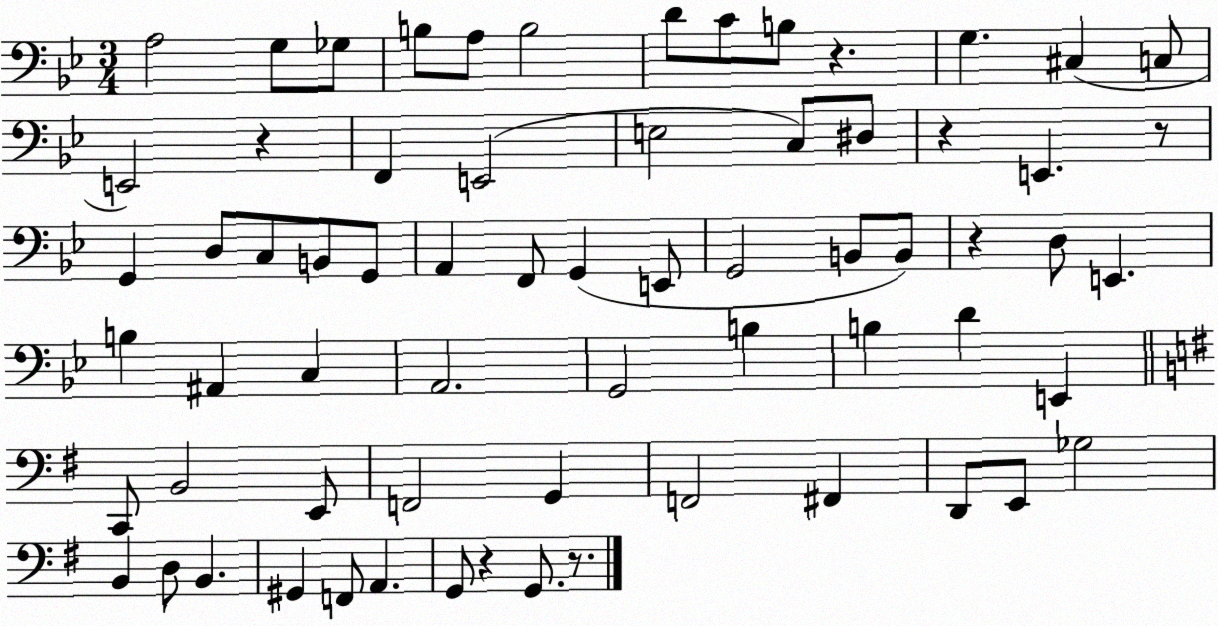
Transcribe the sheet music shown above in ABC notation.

X:1
T:
M:3/4
L:1/8
K:Bb clef=bass
A,4 G, _G, | =B, A, =B,4 | D C =B, z3 | G,3 (^C,2 =C, |
=E,,4) z2 | F,,2 (=E,,4 | =E,4 C,) ^D, | z2 =E,,3 z |
G,,2 D, C, =B,, G,, | A,,2 F,, (G,,2 =E,, | G,,4 =B,, =B,,) | z2 D, =E,,3 |
=B,2 ^A,,2 C,2 | A,,6 | G,,4 =B,2 | =B,2 D2 =E,,2 ||
K:Em clef=bass
C,, B,,4 E,, | =F,,4 G,,2 | =F,,4 ^F,,2 | D,, E,, _G,4 |
B,,2 D, B,,3 | ^G,,2 =F,, A,,3 | G,, z2 G,,3/2 z3/2 |]